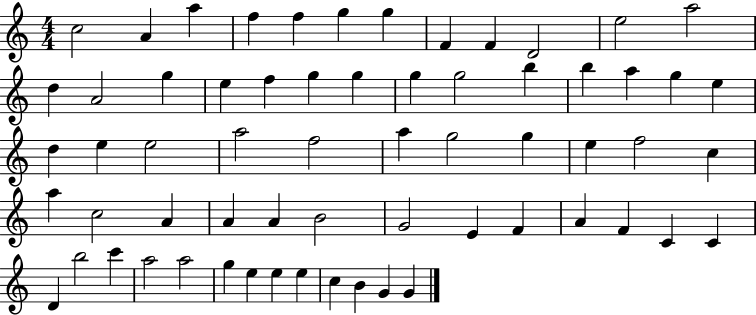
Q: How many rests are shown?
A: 0